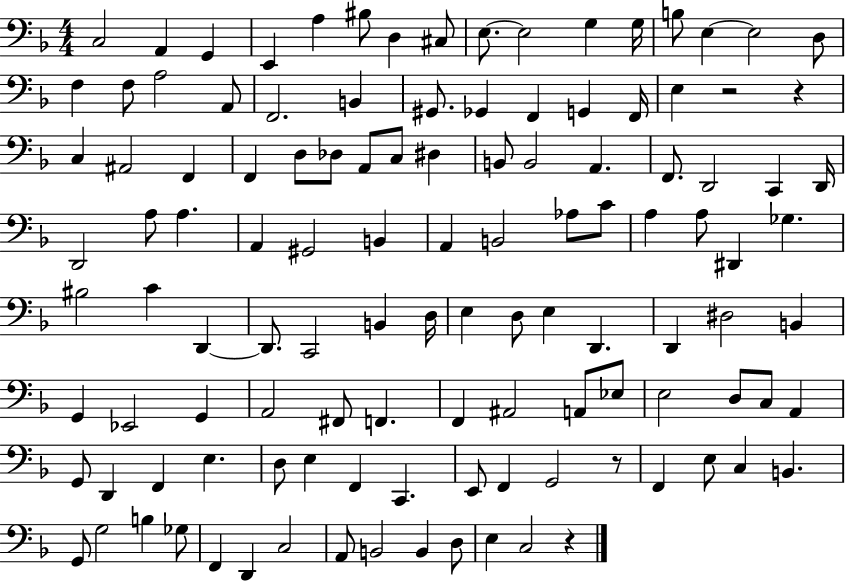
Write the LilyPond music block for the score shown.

{
  \clef bass
  \numericTimeSignature
  \time 4/4
  \key f \major
  c2 a,4 g,4 | e,4 a4 bis8 d4 cis8 | e8.~ e2 g4 g16 | b8 e4~ e2 d8 | \break f4 f8 a2 a,8 | f,2. b,4 | gis,8. ges,4 f,4 g,4 f,16 | e4 r2 r4 | \break c4 ais,2 f,4 | f,4 d8 des8 a,8 c8 dis4 | b,8 b,2 a,4. | f,8. d,2 c,4 d,16 | \break d,2 a8 a4. | a,4 gis,2 b,4 | a,4 b,2 aes8 c'8 | a4 a8 dis,4 ges4. | \break bis2 c'4 d,4~ | d,8. c,2 b,4 d16 | e4 d8 e4 d,4. | d,4 dis2 b,4 | \break g,4 ees,2 g,4 | a,2 fis,8 f,4. | f,4 ais,2 a,8 ees8 | e2 d8 c8 a,4 | \break g,8 d,4 f,4 e4. | d8 e4 f,4 c,4. | e,8 f,4 g,2 r8 | f,4 e8 c4 b,4. | \break g,8 g2 b4 ges8 | f,4 d,4 c2 | a,8 b,2 b,4 d8 | e4 c2 r4 | \break \bar "|."
}